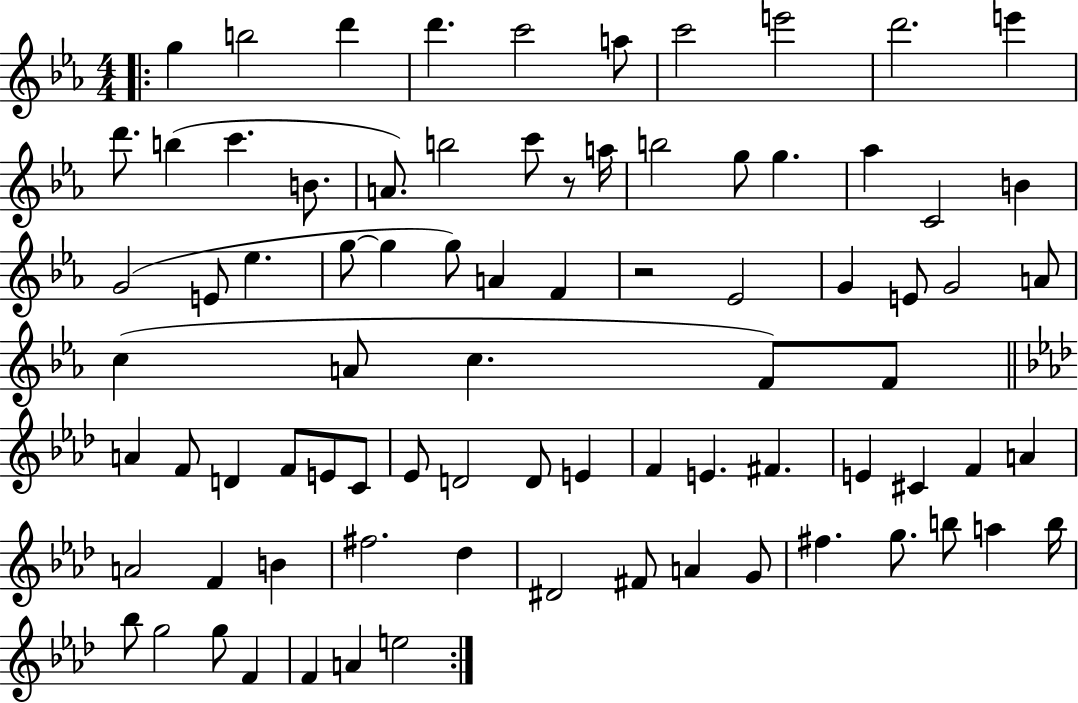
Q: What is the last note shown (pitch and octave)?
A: E5